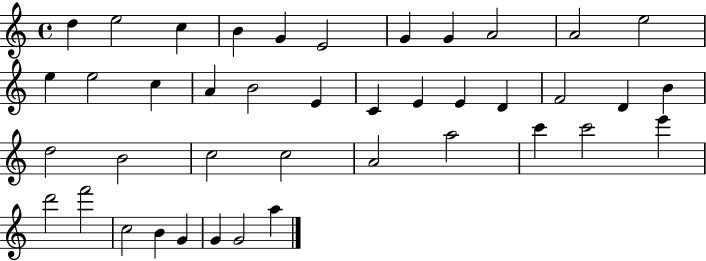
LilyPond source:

{
  \clef treble
  \time 4/4
  \defaultTimeSignature
  \key c \major
  d''4 e''2 c''4 | b'4 g'4 e'2 | g'4 g'4 a'2 | a'2 e''2 | \break e''4 e''2 c''4 | a'4 b'2 e'4 | c'4 e'4 e'4 d'4 | f'2 d'4 b'4 | \break d''2 b'2 | c''2 c''2 | a'2 a''2 | c'''4 c'''2 e'''4 | \break d'''2 f'''2 | c''2 b'4 g'4 | g'4 g'2 a''4 | \bar "|."
}